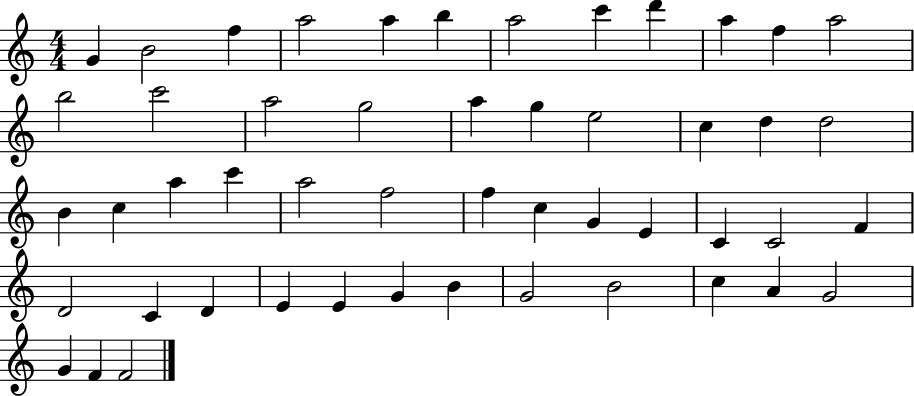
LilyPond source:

{
  \clef treble
  \numericTimeSignature
  \time 4/4
  \key c \major
  g'4 b'2 f''4 | a''2 a''4 b''4 | a''2 c'''4 d'''4 | a''4 f''4 a''2 | \break b''2 c'''2 | a''2 g''2 | a''4 g''4 e''2 | c''4 d''4 d''2 | \break b'4 c''4 a''4 c'''4 | a''2 f''2 | f''4 c''4 g'4 e'4 | c'4 c'2 f'4 | \break d'2 c'4 d'4 | e'4 e'4 g'4 b'4 | g'2 b'2 | c''4 a'4 g'2 | \break g'4 f'4 f'2 | \bar "|."
}